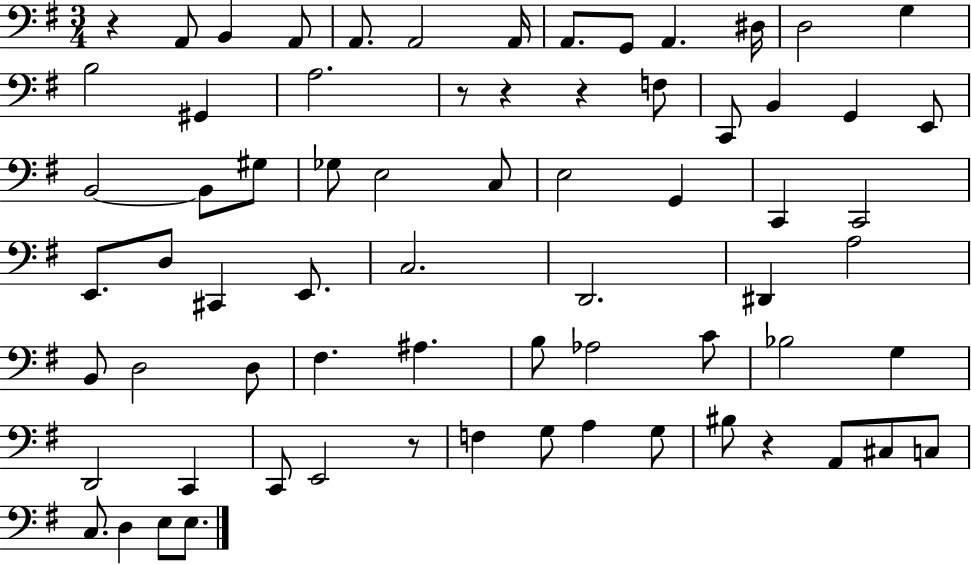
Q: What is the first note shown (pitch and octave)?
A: A2